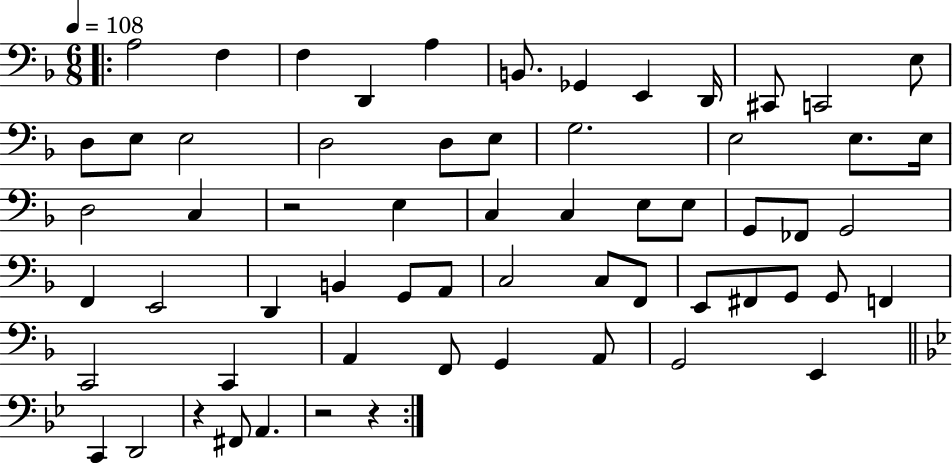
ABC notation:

X:1
T:
M:6/8
L:1/8
Q:1/4=108
K:F clef=bass
|: A,4 F,2 | F,2 D,,2 A,2 | =B,,3/2 _G,,2 E,,2 D,,/2 | ^C,, =C,,4 E, |
D, E, E,4 | D,4 D, E, | G,6 | E,4 E,3/2 E,/2 |
D,4 C,2 | z4 E,2 | C,2 C,2 E, E, | G,, _F,, G,,4 |
F,,2 E,,4 | D,,2 =B,,2 G,, A,, | C,4 C, F,, | E,, ^F,, G,, G,, =F,,2 |
C,,4 C,,2 | A,,2 F,, G,,2 A,, | G,,4 E,,2 ||
K:Bb clef=bass
C,,2 D,,4 | z2 ^F,, A,,3 | z4 z2 :|